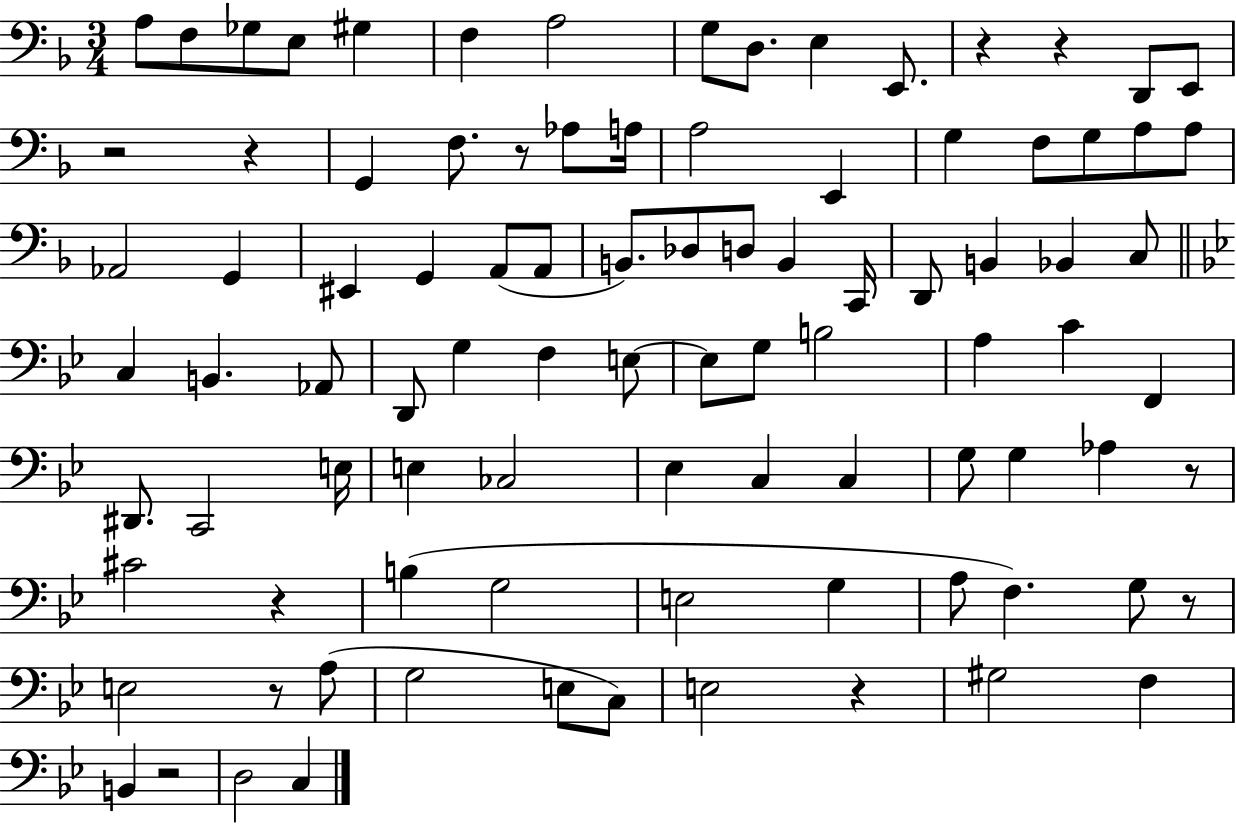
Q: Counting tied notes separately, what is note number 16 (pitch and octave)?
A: Ab3